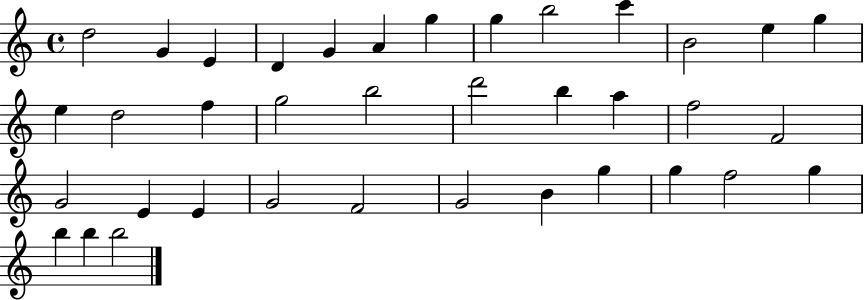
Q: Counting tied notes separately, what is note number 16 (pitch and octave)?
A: F5